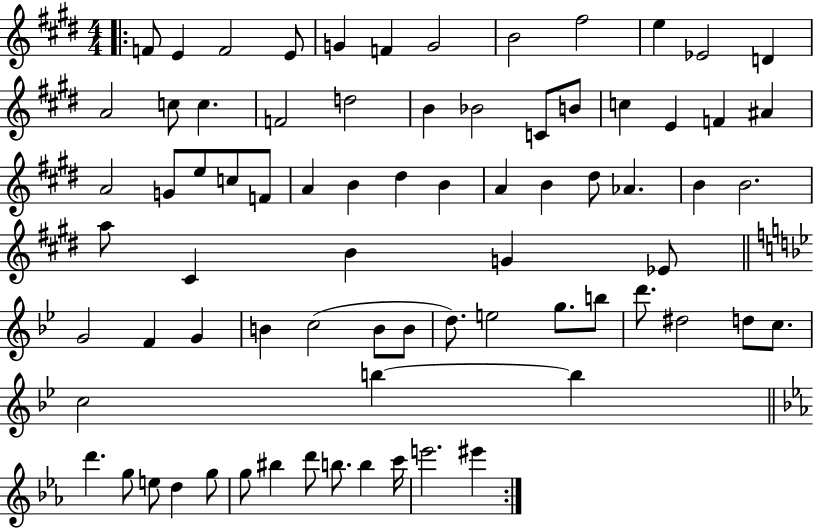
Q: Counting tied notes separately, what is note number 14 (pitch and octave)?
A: C5